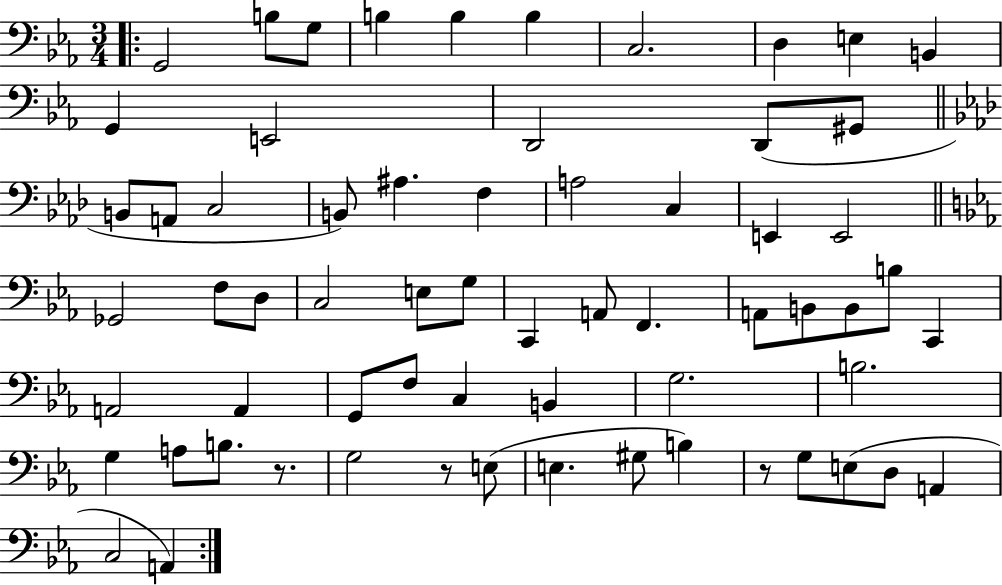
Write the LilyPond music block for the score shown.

{
  \clef bass
  \numericTimeSignature
  \time 3/4
  \key ees \major
  \repeat volta 2 { \bar ".|:" g,2 b8 g8 | b4 b4 b4 | c2. | d4 e4 b,4 | \break g,4 e,2 | d,2 d,8( gis,8 | \bar "||" \break \key f \minor b,8 a,8 c2 | b,8) ais4. f4 | a2 c4 | e,4 e,2 | \break \bar "||" \break \key ees \major ges,2 f8 d8 | c2 e8 g8 | c,4 a,8 f,4. | a,8 b,8 b,8 b8 c,4 | \break a,2 a,4 | g,8 f8 c4 b,4 | g2. | b2. | \break g4 a8 b8. r8. | g2 r8 e8( | e4. gis8 b4) | r8 g8 e8( d8 a,4 | \break c2 a,4) | }
}